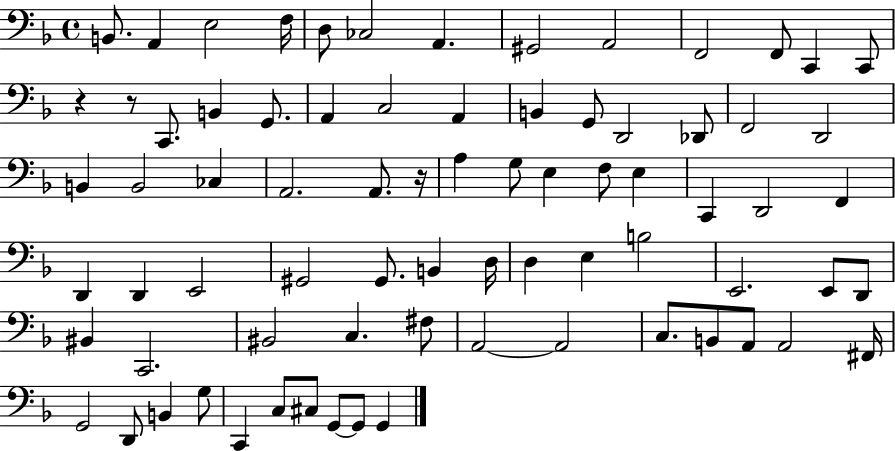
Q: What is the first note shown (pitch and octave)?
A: B2